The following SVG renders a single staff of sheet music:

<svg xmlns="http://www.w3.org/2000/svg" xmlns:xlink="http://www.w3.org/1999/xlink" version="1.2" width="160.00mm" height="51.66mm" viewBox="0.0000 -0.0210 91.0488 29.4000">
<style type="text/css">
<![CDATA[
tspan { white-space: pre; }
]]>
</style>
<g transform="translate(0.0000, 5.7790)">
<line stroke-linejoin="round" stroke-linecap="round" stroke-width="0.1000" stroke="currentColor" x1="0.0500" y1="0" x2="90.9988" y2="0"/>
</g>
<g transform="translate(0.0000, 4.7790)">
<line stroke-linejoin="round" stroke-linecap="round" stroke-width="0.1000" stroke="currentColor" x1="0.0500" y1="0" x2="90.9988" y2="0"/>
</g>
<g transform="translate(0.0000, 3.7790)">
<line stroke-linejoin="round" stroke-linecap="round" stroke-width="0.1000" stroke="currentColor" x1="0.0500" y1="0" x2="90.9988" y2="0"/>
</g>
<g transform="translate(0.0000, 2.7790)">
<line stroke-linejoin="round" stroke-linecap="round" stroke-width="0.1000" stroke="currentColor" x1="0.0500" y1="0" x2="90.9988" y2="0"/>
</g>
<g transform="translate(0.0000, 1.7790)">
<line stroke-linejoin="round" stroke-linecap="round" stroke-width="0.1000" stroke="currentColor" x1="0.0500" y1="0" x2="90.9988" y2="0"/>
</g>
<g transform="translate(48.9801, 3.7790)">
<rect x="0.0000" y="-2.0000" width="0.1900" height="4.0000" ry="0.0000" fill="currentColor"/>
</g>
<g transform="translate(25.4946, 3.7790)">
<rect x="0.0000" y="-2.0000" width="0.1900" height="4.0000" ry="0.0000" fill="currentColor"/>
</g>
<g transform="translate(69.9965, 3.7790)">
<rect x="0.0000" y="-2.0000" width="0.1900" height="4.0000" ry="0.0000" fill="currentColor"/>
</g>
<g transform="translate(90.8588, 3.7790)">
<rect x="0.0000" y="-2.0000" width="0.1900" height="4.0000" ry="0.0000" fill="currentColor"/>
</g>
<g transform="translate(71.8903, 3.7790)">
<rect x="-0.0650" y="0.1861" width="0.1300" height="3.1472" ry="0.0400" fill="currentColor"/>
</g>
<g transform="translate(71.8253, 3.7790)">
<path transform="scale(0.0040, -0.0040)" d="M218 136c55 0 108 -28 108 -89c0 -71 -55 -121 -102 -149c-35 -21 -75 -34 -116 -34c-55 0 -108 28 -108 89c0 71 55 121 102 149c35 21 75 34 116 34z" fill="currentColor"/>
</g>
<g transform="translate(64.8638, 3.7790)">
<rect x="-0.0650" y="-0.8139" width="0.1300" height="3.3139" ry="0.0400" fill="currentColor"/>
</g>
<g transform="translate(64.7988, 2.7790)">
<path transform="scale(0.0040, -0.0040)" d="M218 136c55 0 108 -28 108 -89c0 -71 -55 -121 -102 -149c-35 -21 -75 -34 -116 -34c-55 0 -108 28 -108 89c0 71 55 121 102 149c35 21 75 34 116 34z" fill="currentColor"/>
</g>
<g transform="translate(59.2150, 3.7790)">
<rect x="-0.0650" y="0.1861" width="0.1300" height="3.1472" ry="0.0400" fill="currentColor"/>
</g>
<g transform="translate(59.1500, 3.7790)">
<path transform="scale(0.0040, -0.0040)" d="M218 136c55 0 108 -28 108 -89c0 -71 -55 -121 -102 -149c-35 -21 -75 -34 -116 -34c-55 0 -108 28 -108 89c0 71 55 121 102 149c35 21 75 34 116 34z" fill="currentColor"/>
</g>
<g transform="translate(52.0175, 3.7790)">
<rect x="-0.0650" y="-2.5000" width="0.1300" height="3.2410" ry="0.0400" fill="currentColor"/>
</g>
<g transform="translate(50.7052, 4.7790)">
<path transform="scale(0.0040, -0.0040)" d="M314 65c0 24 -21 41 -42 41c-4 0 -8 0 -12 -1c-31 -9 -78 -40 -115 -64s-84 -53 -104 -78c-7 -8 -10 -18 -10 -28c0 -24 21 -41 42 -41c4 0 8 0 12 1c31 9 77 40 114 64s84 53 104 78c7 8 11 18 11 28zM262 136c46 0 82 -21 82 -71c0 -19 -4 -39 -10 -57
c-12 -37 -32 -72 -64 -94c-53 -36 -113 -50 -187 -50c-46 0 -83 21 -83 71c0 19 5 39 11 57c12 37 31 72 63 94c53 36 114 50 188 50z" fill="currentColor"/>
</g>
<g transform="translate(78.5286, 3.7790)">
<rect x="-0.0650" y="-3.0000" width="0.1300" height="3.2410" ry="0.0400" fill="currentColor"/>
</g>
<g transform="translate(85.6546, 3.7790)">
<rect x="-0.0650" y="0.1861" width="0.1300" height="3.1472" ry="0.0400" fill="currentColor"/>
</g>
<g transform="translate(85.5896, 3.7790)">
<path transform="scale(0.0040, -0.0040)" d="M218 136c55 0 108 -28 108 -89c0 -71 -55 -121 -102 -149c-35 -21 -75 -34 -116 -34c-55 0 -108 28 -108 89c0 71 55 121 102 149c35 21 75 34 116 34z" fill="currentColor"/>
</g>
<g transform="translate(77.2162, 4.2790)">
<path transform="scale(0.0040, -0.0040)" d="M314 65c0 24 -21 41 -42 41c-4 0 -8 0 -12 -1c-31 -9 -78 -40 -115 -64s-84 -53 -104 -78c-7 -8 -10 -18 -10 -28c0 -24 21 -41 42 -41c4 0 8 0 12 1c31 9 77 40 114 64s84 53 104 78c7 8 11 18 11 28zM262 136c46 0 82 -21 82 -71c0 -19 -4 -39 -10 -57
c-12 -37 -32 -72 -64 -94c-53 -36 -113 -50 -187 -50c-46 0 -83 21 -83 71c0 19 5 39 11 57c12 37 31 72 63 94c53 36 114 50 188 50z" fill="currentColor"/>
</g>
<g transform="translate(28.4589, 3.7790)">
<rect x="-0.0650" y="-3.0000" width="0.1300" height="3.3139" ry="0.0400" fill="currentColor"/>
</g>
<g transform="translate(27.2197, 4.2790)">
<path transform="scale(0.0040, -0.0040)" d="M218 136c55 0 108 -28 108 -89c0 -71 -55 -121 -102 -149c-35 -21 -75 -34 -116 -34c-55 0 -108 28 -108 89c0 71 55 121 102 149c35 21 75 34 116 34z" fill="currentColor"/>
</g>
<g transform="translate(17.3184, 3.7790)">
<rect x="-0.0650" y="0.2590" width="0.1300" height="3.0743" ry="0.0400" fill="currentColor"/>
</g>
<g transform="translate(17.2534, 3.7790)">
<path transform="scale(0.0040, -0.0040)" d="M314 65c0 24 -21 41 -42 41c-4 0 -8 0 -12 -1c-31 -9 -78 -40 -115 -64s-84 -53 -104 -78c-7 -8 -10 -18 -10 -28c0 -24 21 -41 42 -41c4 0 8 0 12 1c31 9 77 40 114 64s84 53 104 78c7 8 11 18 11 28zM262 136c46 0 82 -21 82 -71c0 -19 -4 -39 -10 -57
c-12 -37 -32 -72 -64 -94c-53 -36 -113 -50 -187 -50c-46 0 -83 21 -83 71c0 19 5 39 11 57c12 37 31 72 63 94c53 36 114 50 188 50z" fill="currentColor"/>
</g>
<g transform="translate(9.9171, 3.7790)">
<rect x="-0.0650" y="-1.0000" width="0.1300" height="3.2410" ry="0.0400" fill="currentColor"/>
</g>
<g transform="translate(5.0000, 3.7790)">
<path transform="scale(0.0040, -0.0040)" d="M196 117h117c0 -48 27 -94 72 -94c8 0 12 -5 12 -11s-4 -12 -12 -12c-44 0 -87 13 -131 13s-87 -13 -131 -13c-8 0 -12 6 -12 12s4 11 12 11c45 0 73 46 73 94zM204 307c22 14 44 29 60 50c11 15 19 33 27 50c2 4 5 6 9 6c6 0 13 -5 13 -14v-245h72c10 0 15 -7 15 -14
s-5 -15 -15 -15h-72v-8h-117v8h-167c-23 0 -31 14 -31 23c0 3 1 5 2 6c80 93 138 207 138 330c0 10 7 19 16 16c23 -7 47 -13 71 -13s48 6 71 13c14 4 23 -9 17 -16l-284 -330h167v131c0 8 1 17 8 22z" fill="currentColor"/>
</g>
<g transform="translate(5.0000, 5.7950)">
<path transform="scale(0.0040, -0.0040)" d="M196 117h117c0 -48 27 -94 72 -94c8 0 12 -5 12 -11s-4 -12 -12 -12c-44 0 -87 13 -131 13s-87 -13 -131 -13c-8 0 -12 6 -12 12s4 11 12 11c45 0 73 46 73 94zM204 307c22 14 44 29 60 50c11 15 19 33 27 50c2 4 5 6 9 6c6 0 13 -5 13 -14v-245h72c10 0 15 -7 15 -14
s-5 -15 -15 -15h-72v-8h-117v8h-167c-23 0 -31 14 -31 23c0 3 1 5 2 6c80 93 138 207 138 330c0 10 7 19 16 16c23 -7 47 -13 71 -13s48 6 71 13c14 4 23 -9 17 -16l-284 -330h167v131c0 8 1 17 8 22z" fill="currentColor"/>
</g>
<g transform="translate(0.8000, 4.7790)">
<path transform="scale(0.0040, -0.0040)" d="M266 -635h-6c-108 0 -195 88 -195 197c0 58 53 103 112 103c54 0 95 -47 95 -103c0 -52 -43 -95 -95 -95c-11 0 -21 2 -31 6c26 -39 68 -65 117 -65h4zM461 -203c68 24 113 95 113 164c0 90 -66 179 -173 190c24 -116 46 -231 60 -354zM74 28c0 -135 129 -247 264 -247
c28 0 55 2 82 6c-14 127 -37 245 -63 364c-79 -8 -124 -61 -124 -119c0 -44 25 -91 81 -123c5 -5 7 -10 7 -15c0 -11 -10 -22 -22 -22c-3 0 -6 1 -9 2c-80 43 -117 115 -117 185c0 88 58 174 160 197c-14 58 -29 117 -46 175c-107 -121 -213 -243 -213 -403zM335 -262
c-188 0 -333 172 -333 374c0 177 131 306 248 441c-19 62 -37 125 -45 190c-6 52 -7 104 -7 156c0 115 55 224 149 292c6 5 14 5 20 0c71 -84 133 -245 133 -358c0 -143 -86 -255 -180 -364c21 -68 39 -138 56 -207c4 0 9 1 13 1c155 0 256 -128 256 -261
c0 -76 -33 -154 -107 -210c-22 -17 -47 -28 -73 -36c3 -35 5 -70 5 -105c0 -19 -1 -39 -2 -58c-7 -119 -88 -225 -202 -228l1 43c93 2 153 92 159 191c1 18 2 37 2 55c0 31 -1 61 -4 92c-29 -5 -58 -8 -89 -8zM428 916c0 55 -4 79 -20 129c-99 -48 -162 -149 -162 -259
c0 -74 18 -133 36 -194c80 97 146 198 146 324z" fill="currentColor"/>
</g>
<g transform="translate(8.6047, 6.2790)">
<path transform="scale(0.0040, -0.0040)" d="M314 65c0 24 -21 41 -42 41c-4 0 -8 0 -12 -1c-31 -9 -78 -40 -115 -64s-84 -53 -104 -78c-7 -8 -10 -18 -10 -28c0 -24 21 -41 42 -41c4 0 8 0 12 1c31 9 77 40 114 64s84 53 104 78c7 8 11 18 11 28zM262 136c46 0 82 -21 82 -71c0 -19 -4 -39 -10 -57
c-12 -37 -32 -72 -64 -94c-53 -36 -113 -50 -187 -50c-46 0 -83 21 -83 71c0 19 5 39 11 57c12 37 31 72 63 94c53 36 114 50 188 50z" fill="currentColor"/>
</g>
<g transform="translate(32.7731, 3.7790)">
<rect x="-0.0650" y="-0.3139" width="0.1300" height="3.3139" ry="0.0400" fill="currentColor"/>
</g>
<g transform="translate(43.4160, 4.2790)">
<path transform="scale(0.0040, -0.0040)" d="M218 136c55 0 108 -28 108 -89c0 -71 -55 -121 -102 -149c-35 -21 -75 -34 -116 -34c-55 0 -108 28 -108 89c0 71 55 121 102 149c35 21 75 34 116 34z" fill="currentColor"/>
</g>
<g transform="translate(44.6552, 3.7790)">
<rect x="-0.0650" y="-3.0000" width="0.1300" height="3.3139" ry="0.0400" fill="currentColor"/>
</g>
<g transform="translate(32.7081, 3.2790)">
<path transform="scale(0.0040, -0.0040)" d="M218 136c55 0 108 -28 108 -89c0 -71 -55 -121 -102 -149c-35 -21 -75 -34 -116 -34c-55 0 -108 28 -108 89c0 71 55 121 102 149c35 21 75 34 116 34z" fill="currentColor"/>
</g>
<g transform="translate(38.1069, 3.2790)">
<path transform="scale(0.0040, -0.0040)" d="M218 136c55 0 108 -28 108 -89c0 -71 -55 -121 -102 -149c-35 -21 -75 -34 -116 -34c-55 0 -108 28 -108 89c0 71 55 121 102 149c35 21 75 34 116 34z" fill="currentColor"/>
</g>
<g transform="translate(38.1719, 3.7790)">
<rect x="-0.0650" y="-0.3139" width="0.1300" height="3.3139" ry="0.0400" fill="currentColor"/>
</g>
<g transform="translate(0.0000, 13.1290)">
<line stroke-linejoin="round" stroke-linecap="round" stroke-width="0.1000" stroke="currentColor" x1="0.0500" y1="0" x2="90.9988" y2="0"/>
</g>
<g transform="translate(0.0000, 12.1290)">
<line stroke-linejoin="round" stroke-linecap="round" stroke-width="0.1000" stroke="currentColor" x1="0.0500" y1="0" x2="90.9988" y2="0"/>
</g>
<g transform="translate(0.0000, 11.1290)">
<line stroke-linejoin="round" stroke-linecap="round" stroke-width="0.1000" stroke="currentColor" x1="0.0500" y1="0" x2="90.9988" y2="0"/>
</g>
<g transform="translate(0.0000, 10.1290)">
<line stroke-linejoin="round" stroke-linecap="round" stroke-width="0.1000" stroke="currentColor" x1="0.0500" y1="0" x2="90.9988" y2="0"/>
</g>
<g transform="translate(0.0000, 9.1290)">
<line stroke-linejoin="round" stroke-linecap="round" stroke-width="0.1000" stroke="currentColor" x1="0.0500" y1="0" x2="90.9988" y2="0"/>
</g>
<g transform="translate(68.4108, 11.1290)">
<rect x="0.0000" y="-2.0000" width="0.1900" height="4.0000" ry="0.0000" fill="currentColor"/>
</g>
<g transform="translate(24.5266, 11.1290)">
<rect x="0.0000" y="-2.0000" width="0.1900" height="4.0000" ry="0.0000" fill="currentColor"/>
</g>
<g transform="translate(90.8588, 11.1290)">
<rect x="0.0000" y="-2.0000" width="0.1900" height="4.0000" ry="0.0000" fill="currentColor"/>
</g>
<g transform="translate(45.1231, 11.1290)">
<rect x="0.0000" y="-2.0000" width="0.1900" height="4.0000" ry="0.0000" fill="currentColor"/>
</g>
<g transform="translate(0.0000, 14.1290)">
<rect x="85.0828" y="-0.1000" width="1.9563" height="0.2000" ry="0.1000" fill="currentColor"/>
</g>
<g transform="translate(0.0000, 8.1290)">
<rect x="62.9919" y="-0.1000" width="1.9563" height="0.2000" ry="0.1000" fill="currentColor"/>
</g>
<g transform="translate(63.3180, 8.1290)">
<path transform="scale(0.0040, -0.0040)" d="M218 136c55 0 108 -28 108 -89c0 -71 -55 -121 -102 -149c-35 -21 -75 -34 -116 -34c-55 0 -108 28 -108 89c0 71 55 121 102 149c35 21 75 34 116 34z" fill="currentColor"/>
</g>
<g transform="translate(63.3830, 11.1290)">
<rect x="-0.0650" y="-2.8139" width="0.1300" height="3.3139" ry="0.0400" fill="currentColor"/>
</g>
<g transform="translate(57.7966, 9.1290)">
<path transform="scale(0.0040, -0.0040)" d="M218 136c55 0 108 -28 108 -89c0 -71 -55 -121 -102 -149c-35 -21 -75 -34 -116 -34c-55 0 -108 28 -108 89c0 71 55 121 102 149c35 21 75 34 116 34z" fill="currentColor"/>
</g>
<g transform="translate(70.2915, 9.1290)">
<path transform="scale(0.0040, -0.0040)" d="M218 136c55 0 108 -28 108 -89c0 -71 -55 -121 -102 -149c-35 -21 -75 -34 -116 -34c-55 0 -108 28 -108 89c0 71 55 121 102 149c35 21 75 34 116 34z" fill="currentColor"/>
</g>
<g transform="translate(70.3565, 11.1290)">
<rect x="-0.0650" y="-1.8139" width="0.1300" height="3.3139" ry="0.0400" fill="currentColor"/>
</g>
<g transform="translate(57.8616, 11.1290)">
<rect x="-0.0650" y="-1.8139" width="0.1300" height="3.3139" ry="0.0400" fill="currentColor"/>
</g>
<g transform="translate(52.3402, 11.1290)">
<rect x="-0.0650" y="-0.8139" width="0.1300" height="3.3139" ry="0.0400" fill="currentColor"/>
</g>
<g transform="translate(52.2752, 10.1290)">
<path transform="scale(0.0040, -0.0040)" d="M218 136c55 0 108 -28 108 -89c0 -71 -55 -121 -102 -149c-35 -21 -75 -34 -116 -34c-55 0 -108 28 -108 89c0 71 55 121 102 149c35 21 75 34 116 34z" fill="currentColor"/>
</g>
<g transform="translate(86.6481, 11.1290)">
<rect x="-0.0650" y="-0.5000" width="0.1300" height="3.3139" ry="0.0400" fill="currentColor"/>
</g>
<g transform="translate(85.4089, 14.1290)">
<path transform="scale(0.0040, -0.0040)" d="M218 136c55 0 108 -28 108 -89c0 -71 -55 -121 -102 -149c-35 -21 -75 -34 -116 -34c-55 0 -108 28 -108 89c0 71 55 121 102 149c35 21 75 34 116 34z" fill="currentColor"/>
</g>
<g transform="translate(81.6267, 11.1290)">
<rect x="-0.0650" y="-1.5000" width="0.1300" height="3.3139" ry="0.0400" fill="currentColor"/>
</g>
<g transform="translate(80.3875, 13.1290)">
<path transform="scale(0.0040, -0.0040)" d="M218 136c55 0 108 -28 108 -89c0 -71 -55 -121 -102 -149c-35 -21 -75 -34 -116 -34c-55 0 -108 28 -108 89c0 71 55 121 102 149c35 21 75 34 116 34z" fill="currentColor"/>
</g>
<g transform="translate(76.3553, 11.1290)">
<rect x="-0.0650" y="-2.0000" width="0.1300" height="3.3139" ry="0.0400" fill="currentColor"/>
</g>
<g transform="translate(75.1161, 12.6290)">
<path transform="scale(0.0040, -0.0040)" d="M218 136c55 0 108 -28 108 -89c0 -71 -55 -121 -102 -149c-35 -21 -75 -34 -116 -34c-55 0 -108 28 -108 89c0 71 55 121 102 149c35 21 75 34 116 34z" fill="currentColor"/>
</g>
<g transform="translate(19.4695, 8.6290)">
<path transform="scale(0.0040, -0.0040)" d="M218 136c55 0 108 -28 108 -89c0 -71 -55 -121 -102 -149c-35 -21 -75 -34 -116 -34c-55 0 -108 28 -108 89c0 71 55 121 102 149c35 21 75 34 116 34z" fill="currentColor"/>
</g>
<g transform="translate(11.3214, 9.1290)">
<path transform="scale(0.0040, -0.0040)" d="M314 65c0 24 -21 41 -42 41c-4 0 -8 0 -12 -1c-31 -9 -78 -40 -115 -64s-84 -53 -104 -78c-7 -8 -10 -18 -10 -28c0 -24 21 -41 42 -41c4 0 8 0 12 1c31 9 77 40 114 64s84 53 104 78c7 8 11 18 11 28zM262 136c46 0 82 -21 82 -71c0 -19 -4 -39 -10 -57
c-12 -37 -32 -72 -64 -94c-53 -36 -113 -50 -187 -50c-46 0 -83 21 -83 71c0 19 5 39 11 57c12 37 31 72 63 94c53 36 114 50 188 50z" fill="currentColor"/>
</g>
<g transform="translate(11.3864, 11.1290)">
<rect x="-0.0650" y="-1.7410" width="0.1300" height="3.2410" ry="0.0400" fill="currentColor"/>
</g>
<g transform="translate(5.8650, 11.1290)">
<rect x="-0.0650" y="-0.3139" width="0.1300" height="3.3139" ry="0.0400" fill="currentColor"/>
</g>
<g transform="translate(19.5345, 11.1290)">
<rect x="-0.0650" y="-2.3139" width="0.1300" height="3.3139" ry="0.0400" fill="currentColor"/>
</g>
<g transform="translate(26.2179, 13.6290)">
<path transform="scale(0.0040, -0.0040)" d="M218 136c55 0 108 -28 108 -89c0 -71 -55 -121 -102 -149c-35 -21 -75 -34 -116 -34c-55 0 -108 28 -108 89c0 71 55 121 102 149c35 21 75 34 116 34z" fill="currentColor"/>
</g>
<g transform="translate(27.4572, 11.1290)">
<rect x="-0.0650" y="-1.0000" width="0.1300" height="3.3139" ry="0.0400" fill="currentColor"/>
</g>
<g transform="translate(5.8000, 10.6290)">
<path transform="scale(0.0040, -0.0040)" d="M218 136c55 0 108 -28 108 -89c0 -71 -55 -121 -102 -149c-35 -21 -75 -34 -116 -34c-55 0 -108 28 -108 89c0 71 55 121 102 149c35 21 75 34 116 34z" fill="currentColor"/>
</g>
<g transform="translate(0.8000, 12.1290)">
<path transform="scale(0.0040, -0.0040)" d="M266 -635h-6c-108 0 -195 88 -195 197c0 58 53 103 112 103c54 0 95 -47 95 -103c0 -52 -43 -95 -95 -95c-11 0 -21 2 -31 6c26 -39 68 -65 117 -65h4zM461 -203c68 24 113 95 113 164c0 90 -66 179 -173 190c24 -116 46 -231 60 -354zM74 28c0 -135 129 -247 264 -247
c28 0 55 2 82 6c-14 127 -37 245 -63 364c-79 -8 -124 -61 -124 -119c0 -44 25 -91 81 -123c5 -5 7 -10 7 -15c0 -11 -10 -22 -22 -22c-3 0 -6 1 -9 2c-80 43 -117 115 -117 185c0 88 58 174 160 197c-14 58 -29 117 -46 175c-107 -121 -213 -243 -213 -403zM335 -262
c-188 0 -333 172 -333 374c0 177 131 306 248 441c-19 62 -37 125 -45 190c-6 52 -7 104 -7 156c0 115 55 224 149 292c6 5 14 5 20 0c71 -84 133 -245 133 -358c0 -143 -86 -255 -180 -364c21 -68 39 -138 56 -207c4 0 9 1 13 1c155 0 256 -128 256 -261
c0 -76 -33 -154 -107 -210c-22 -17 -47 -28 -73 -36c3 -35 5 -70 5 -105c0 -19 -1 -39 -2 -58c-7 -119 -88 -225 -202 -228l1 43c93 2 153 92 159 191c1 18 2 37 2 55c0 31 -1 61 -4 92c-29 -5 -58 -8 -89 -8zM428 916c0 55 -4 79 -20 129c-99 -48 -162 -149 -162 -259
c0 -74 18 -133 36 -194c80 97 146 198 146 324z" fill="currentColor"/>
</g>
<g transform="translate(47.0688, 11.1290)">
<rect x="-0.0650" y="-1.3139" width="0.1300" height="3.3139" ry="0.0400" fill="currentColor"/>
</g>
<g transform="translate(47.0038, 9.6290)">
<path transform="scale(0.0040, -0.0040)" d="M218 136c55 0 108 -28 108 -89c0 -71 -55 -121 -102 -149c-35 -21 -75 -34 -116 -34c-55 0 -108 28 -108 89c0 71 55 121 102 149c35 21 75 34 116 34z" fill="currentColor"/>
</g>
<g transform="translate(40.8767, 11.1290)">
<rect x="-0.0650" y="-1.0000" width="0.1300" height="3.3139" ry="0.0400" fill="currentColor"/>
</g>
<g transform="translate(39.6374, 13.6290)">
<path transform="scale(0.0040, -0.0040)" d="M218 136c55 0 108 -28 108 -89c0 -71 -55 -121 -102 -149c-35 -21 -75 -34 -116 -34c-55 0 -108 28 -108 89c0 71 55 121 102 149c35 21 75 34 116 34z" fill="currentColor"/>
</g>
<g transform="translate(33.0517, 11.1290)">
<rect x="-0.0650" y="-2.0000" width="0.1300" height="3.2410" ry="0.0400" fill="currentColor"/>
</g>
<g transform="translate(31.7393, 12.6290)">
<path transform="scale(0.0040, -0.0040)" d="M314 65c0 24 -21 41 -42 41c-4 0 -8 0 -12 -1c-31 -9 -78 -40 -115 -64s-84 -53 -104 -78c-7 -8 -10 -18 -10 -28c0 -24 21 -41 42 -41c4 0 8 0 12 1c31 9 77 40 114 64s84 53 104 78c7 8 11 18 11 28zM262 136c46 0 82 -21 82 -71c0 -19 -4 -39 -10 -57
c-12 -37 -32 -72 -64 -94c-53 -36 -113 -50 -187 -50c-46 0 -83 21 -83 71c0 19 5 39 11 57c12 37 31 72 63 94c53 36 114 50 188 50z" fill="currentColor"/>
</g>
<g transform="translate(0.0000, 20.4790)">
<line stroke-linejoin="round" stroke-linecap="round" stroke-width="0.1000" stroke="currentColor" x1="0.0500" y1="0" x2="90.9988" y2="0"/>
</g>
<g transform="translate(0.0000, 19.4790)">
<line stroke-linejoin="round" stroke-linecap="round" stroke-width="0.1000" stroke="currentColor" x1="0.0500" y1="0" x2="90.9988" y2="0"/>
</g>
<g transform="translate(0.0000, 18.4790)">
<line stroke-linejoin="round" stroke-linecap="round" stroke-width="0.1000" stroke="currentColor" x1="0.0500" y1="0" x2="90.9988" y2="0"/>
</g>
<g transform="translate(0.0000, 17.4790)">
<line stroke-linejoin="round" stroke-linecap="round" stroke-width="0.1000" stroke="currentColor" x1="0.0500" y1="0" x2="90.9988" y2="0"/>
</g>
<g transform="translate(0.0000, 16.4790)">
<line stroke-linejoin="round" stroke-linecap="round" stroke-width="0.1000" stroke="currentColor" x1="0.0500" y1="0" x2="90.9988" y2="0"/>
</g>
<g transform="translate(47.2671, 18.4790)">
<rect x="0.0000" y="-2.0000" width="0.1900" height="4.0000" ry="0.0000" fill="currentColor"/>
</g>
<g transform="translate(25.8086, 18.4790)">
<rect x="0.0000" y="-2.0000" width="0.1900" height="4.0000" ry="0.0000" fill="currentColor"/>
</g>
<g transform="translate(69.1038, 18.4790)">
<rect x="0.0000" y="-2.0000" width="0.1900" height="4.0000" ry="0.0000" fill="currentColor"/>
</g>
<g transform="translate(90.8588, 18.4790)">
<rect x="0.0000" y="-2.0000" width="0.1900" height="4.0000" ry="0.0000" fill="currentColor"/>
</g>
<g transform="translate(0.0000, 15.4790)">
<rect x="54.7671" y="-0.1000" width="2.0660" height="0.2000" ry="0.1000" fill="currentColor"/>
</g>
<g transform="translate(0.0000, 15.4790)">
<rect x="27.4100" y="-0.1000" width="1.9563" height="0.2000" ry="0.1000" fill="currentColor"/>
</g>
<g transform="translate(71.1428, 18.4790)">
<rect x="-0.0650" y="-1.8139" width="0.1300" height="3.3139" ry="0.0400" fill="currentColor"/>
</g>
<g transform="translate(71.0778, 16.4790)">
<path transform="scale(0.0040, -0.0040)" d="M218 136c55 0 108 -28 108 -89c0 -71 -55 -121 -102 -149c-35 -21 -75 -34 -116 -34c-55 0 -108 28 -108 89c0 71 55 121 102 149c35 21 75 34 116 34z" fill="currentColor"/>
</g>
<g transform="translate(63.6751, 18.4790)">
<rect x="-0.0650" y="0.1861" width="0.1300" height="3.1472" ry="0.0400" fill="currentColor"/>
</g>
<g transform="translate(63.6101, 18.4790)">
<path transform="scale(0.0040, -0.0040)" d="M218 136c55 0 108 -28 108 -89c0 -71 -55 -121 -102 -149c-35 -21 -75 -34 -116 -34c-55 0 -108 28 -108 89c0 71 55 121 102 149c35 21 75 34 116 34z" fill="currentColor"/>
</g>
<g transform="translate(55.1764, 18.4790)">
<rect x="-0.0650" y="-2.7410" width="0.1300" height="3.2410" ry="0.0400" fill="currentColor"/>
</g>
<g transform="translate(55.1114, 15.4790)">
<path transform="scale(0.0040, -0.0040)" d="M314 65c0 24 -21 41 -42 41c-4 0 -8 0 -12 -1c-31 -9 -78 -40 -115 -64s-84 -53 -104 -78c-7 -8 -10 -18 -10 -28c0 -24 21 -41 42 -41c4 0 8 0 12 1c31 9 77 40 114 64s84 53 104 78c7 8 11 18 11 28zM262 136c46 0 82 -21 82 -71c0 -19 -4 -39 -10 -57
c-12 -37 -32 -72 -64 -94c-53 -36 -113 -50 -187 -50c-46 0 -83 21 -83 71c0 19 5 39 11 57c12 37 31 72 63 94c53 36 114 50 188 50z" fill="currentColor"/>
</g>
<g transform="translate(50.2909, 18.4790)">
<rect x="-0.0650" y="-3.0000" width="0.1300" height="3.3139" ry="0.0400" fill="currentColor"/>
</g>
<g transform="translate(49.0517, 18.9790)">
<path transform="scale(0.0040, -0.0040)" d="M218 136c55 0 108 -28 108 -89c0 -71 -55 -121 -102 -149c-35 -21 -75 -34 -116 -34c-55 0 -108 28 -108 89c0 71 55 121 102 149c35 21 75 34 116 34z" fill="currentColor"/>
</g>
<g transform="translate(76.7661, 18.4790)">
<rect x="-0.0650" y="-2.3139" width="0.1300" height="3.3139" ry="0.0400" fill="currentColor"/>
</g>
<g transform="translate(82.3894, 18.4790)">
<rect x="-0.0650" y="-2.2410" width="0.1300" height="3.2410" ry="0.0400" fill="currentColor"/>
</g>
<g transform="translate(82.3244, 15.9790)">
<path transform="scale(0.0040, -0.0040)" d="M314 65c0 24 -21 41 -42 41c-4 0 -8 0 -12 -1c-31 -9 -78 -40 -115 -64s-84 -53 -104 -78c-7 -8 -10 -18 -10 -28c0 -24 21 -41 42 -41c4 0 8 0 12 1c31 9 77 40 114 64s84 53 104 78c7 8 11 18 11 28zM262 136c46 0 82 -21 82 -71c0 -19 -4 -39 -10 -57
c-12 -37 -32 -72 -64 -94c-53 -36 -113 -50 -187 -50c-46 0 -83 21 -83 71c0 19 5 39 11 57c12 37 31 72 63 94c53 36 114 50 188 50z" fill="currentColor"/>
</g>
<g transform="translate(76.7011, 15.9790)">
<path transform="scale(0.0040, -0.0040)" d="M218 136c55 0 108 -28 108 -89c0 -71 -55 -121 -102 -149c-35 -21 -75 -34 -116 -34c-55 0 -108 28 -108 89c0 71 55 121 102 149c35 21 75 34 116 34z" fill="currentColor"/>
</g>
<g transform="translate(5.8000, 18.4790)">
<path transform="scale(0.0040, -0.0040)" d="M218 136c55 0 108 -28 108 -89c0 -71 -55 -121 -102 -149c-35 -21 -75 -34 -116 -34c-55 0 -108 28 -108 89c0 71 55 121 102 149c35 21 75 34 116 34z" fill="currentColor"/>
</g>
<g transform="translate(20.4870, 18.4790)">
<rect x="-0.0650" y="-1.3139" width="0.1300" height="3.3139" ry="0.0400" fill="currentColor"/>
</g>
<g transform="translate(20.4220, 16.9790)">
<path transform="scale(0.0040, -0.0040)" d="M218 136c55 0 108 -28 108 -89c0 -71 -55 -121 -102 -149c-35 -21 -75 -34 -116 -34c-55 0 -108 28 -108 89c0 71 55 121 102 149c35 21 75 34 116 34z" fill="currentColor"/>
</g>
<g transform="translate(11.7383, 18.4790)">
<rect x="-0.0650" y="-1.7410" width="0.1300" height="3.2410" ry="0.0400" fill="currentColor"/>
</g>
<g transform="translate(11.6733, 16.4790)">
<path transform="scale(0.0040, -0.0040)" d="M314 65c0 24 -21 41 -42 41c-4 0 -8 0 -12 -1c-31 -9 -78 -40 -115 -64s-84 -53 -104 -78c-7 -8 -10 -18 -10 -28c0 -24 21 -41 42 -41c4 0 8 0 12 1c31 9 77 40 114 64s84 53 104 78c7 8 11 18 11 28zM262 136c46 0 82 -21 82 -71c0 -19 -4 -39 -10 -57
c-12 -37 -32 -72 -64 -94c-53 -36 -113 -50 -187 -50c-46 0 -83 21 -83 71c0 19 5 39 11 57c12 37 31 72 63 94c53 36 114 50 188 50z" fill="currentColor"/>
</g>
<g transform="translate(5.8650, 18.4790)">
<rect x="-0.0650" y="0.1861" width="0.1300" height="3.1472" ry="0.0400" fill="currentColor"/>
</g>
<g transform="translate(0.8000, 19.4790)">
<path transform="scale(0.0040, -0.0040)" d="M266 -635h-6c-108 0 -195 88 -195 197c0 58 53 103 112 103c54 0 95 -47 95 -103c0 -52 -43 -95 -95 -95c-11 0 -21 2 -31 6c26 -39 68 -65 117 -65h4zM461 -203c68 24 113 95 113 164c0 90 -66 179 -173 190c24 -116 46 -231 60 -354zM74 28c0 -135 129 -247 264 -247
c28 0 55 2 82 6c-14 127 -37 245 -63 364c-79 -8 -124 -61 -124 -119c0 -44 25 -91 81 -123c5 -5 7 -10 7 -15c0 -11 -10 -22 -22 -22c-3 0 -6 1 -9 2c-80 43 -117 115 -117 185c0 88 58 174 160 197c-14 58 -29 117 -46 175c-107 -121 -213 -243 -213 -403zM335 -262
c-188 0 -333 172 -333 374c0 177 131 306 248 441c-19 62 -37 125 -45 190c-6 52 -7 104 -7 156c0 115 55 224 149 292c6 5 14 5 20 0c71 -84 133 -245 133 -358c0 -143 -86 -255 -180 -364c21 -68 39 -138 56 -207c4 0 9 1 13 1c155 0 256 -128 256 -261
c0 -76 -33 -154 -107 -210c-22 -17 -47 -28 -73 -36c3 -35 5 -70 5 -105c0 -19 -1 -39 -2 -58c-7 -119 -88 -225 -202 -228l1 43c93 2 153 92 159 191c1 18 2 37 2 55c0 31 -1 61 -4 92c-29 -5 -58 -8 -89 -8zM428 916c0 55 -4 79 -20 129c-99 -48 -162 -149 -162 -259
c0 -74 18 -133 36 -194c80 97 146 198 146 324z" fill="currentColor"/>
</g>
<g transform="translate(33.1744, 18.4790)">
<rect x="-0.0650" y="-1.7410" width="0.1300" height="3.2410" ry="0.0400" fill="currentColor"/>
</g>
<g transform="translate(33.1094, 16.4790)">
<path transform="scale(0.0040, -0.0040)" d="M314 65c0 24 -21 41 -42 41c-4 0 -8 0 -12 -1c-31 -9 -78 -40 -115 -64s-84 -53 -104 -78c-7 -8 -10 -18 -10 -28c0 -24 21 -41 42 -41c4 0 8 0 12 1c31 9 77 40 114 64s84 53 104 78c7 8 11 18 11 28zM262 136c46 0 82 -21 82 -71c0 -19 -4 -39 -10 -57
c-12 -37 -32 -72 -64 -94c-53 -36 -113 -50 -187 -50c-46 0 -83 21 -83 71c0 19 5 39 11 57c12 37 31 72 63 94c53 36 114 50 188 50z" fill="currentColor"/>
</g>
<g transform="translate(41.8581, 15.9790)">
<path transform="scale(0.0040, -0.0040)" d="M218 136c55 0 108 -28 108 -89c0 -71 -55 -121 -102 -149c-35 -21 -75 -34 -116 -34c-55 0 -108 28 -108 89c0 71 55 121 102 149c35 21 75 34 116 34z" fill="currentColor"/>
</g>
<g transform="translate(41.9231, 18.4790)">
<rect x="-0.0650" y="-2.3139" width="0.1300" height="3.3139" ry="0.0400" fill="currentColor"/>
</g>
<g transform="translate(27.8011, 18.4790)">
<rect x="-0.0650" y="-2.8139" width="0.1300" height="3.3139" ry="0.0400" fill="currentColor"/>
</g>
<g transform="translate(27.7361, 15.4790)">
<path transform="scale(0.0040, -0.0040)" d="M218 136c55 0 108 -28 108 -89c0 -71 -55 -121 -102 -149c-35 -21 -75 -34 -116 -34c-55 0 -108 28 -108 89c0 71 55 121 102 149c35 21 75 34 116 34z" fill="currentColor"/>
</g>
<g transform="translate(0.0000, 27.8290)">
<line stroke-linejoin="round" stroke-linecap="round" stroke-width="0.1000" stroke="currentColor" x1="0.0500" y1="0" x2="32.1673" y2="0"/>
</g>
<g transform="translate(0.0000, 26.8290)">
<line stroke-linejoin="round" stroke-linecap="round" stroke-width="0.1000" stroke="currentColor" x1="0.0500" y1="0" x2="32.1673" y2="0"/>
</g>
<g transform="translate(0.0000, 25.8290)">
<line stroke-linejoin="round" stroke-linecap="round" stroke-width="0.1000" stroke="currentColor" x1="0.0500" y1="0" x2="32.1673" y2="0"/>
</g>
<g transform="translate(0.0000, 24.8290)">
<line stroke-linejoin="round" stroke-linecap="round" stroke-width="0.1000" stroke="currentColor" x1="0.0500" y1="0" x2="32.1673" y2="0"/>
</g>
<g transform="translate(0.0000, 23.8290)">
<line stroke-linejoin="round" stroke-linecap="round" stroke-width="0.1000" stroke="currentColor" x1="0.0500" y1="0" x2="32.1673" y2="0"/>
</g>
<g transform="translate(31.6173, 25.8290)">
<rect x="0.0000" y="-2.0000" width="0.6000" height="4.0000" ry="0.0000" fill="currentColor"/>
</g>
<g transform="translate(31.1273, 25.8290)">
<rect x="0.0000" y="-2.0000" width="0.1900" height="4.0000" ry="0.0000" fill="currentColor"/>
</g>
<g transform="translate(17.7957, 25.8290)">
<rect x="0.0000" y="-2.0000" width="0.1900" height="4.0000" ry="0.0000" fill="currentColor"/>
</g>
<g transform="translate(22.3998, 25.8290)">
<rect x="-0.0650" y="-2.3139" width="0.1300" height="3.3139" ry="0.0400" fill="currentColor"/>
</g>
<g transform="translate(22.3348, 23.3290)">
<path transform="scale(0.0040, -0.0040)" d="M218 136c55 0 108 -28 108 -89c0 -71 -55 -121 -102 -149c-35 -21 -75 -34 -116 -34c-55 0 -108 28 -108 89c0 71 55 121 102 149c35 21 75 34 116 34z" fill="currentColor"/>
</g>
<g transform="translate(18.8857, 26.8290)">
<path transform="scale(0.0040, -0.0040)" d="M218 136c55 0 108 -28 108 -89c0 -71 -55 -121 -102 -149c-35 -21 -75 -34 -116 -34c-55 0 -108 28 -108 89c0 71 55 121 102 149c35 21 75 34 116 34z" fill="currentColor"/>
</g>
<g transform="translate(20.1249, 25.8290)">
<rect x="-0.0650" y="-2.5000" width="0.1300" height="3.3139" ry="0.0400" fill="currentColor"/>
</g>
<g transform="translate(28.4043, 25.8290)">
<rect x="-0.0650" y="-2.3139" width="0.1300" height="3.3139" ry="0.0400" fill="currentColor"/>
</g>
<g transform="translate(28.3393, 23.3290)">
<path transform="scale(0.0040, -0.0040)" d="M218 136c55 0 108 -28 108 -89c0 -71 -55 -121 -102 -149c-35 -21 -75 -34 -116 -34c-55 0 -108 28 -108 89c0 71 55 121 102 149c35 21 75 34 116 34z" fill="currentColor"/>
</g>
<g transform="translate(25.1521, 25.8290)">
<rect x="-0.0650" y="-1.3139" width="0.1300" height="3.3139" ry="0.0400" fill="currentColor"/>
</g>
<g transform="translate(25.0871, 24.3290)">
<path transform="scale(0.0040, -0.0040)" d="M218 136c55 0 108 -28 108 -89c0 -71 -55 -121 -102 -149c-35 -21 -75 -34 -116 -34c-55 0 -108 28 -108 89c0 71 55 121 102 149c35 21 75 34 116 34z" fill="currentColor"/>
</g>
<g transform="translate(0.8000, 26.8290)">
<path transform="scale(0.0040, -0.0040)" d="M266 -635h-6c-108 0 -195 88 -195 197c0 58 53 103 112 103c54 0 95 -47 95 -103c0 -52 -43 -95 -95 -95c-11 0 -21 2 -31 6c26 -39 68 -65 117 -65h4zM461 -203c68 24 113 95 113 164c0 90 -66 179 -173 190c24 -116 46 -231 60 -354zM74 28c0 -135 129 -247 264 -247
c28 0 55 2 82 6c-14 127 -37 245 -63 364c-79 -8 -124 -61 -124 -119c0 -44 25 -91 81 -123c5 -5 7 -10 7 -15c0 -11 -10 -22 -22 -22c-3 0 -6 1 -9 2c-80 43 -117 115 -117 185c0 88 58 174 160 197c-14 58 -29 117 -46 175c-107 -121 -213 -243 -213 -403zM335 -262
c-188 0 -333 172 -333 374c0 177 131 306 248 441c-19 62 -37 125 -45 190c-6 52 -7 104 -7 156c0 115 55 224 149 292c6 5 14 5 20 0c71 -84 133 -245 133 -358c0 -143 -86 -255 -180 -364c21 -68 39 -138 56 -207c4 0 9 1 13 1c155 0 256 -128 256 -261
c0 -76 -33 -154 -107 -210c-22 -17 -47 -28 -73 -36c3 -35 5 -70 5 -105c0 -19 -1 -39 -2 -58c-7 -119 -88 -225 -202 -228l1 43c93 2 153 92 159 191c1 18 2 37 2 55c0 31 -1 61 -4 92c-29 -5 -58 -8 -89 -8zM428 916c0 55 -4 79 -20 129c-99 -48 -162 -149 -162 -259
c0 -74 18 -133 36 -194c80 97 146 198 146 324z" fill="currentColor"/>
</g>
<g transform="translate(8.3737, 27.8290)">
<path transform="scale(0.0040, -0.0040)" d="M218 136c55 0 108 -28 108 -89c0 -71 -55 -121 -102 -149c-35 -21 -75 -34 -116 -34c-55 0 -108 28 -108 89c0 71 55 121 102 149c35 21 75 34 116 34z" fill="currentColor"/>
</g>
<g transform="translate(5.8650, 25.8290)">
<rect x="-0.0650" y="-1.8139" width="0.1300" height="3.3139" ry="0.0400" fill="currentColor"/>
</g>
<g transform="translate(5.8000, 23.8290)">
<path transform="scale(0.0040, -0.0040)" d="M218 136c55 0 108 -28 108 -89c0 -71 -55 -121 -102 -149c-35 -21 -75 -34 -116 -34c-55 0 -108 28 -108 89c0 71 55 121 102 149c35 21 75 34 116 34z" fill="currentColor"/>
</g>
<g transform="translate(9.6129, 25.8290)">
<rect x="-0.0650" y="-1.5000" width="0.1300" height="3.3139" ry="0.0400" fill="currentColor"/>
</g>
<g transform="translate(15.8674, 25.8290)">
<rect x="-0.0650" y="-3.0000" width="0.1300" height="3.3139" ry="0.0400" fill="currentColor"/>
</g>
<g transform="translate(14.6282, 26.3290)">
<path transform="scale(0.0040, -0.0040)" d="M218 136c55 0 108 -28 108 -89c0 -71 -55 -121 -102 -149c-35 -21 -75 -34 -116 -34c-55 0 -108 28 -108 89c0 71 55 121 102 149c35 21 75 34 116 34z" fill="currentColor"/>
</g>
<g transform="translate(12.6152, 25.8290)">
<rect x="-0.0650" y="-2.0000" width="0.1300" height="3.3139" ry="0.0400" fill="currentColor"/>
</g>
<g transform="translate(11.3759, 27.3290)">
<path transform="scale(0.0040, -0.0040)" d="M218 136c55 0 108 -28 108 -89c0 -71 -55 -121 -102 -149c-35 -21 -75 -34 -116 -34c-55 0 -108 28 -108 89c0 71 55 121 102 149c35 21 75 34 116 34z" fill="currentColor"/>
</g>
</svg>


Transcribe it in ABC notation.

X:1
T:
M:4/4
L:1/8
K:C
D4 B4 | A2 c2 c2 A2 | G4 B2 d2 | B2 A4 B2 |
c2 f4 g2 | D2 F4 D2 | e2 d2 f2 a2 | f2 F2 E2 C2 |
B2 f4 e2 | a2 f4 g2 | A2 a4 B2 | f2 g2 g4 |
f2 E2 F2 A2 | G2 g2 e2 g2 |]